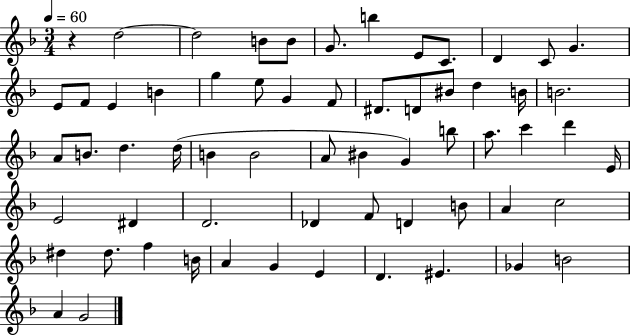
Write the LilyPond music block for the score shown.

{
  \clef treble
  \numericTimeSignature
  \time 3/4
  \key f \major
  \tempo 4 = 60
  r4 d''2~ | d''2 b'8 b'8 | g'8. b''4 e'8 c'8. | d'4 c'8 g'4. | \break e'8 f'8 e'4 b'4 | g''4 e''8 g'4 f'8 | dis'8. d'8 bis'8 d''4 b'16 | b'2. | \break a'8 b'8. d''4. d''16( | b'4 b'2 | a'8 bis'4 g'4) b''8 | a''8. c'''4 d'''4 e'16 | \break e'2 dis'4 | d'2. | des'4 f'8 d'4 b'8 | a'4 c''2 | \break dis''4 dis''8. f''4 b'16 | a'4 g'4 e'4 | d'4. eis'4. | ges'4 b'2 | \break a'4 g'2 | \bar "|."
}